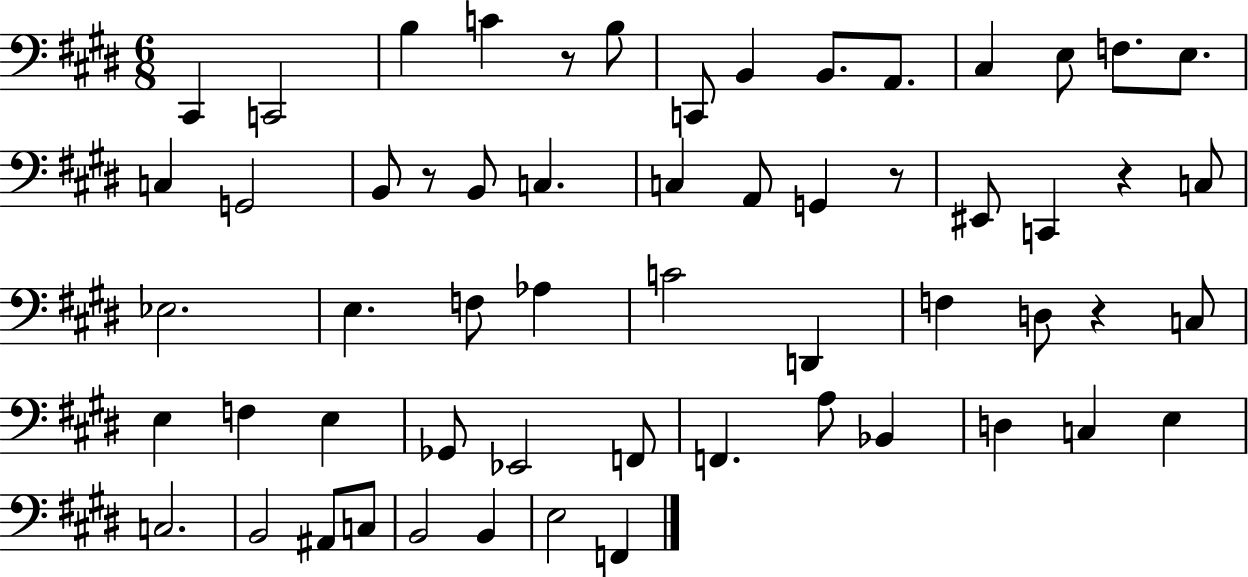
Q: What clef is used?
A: bass